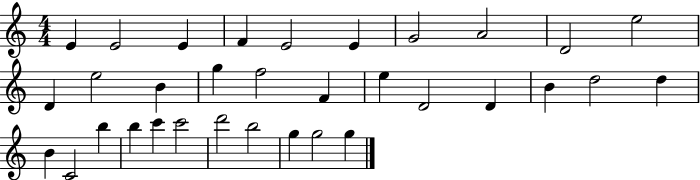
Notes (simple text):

E4/q E4/h E4/q F4/q E4/h E4/q G4/h A4/h D4/h E5/h D4/q E5/h B4/q G5/q F5/h F4/q E5/q D4/h D4/q B4/q D5/h D5/q B4/q C4/h B5/q B5/q C6/q C6/h D6/h B5/h G5/q G5/h G5/q